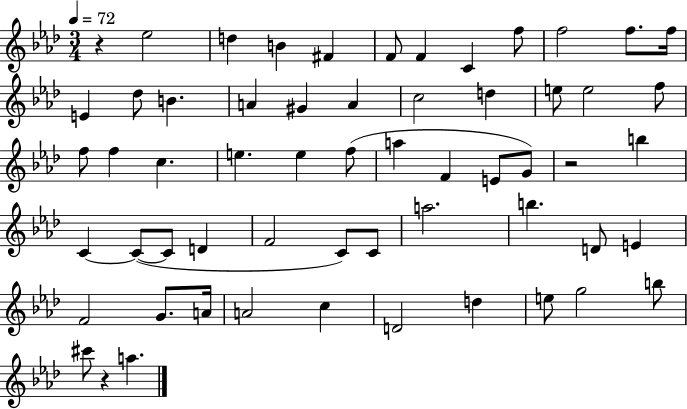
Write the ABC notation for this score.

X:1
T:
M:3/4
L:1/8
Q:1/4=72
K:Ab
z2 e4 | =d2 =B2 ^F2 | F F2 C2 f | f4 f3/2 f/2 |
=E2 d =B3 | =A2 ^G2 =A2 | c4 =d2 | =e =e4 f |
f f2 c3 | =e3 =e2 (f | =a2 F2 =E G) | z4 =b2 |
C2- (C- C =D2 | F4 C) C | =a6 | =b3 =D =E2 |
F4 G3/2 =A/2 | =A4 c2 | =D4 =d2 | =e g4 =b |
^c' z2 =a3 |]